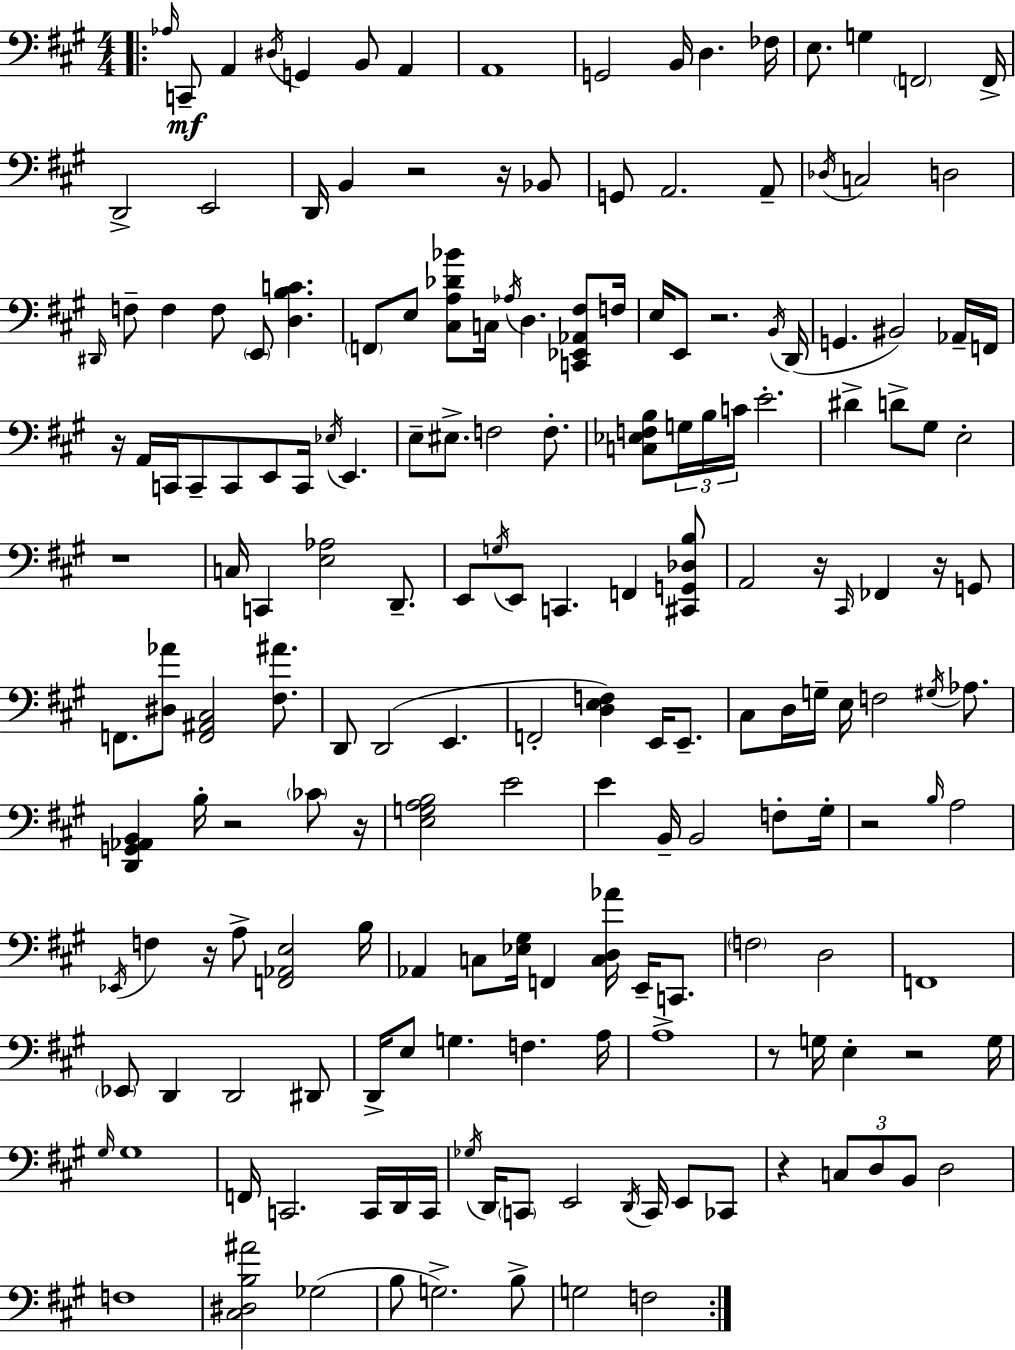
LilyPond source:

{
  \clef bass
  \numericTimeSignature
  \time 4/4
  \key a \major
  \repeat volta 2 { \bar ".|:" \grace { aes16 }\mf c,8-- a,4 \acciaccatura { dis16 } g,4 b,8 a,4 | a,1 | g,2 b,16 d4. fes16 | e8. g4 \parenthesize f,2 f,16-> | \break d,2-> e,2 | d,16 b,4 r2 r16 bes,8 | g,8 a,2. a,8-- | \acciaccatura { des16 } c2 d2 | \break \grace { dis,16 } f8-- f4 f8 \parenthesize e,8 <d b c'>4. | \parenthesize f,8 e8 <cis a des' bes'>8 c16 \acciaccatura { aes16 } d4. <c, ees, aes, fis>8 f16 | e16 e,8 r2. \acciaccatura { b,16 }( d,16 | g,4. bis,2) aes,16-- f,16 | \break r16 a,16 c,16 c,8-- c,8 e,8 c,16 \acciaccatura { ees16 } e,4. | e8-- eis8.-> f2 f8.-. | <c ees f b>8 \tuplet 3/2 { g16 b16 c'16 } e'2.-. | dis'4-> d'8-> gis8 e2-. | \break r1 | c16 c,4 <e aes>2 d,8.-- | e,8 \acciaccatura { g16 } e,8 c,4. f,4 <cis, g, des b>8 | a,2 r16 \grace { cis,16 } fes,4 r16 g,8 | \break f,8. <dis aes'>8 <f, ais, cis>2 <fis ais'>8. | d,8 d,2( e,4. | f,2-. <d e f>4) e,16 e,8.-- | cis8 d16 g16-- e16 f2 \acciaccatura { gis16 } aes8. | \break <d, g, aes, b,>4 b16-. r2 \parenthesize ces'8 r16 | <e g a b>2 e'2 | e'4 b,16-- b,2 f8-. gis16-. | r2 \grace { b16 } a2 | \break \acciaccatura { ees,16 } f4 r16 a8-> <f, aes, e>2 b16 | aes,4 c8 <ees gis>16 f,4 <c d aes'>16 e,16-- c,8. | \parenthesize f2 d2 | f,1 | \break \parenthesize ees,8 d,4 d,2 dis,8 | d,16-> e8 g4. f4. a16 | a1-> | r8 g16 e4-. r2 g16 | \break \grace { gis16 } gis1 | f,16 c,2. c,16 d,16 c,16 | \acciaccatura { ges16 } d,16 \parenthesize c,8 e,2 \acciaccatura { d,16 } c,16 e,8 ces,8 | r4 \tuplet 3/2 { c8 d8 b,8 } d2 | \break f1 | <cis dis b ais'>2 ges2( | b8 g2.->) b8-> | g2 f2 | \break }
}